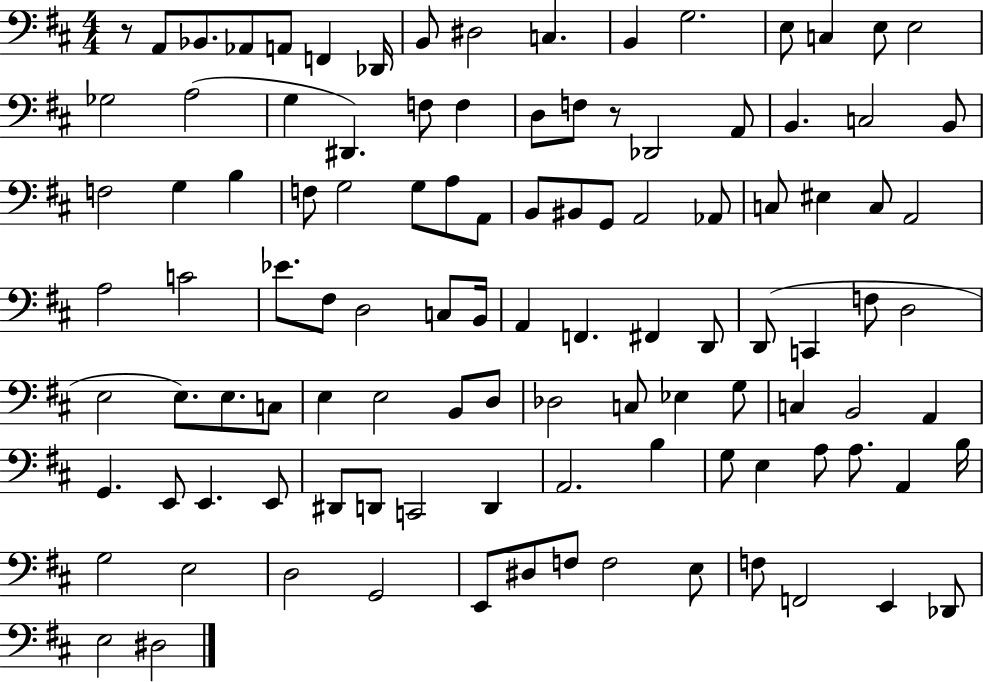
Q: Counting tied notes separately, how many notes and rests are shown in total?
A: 108